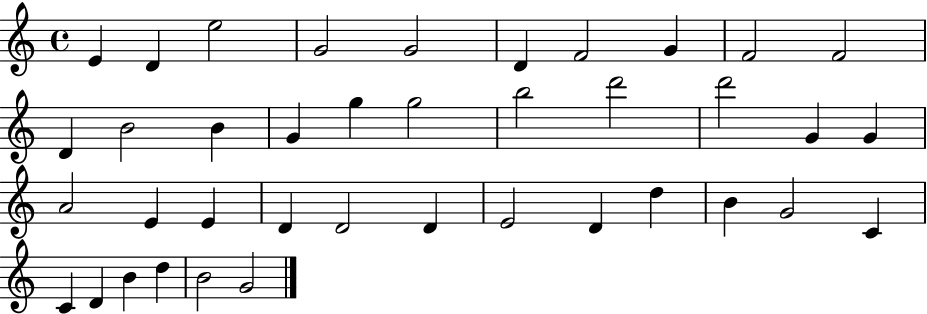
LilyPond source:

{
  \clef treble
  \time 4/4
  \defaultTimeSignature
  \key c \major
  e'4 d'4 e''2 | g'2 g'2 | d'4 f'2 g'4 | f'2 f'2 | \break d'4 b'2 b'4 | g'4 g''4 g''2 | b''2 d'''2 | d'''2 g'4 g'4 | \break a'2 e'4 e'4 | d'4 d'2 d'4 | e'2 d'4 d''4 | b'4 g'2 c'4 | \break c'4 d'4 b'4 d''4 | b'2 g'2 | \bar "|."
}